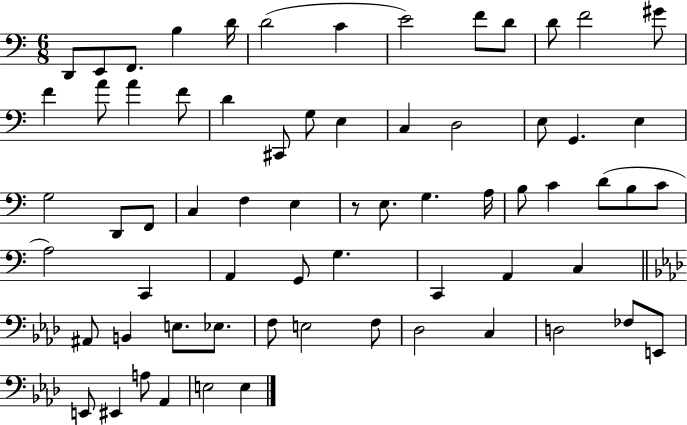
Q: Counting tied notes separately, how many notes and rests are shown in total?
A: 67